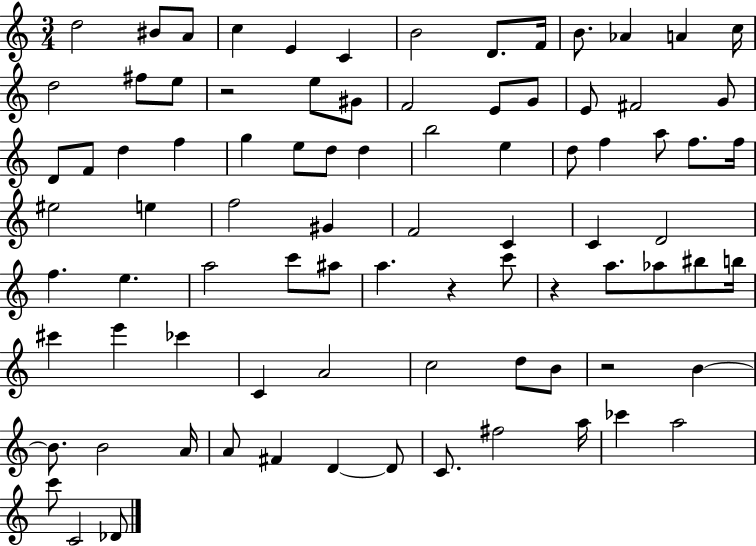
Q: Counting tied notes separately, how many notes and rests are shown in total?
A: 86